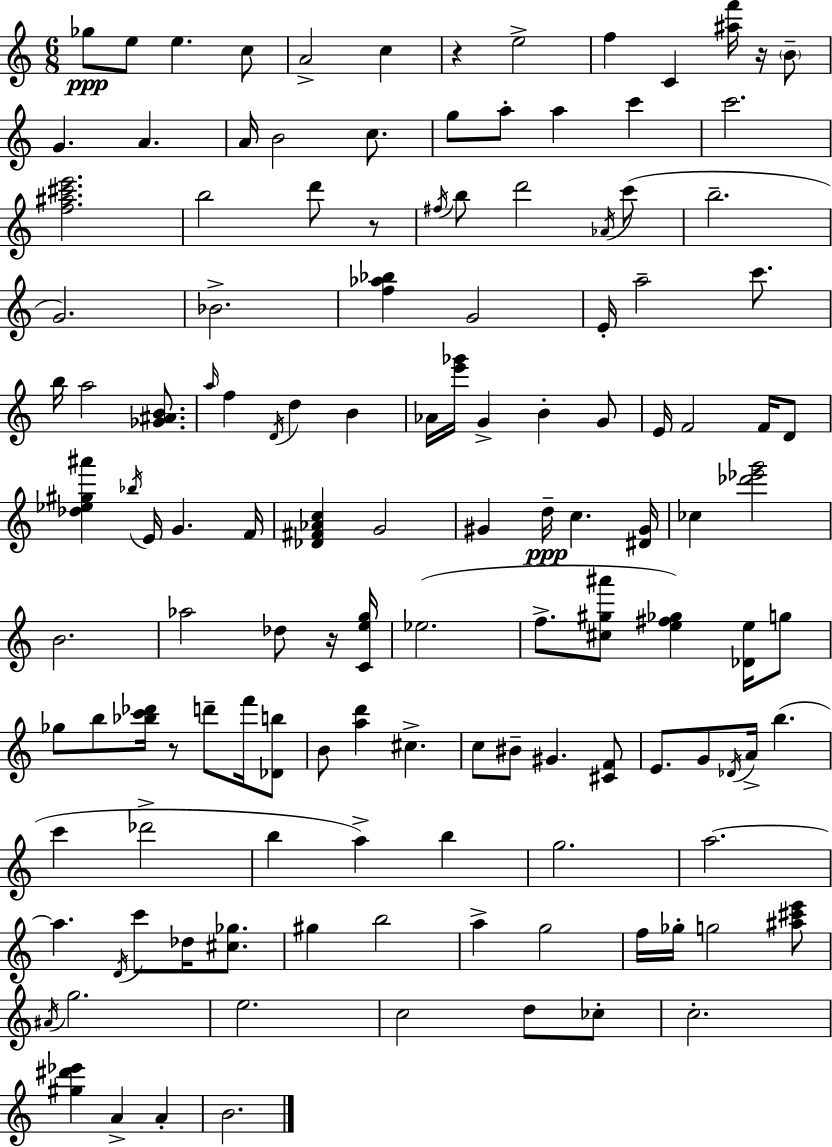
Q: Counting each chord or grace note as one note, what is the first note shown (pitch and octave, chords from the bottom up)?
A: Gb5